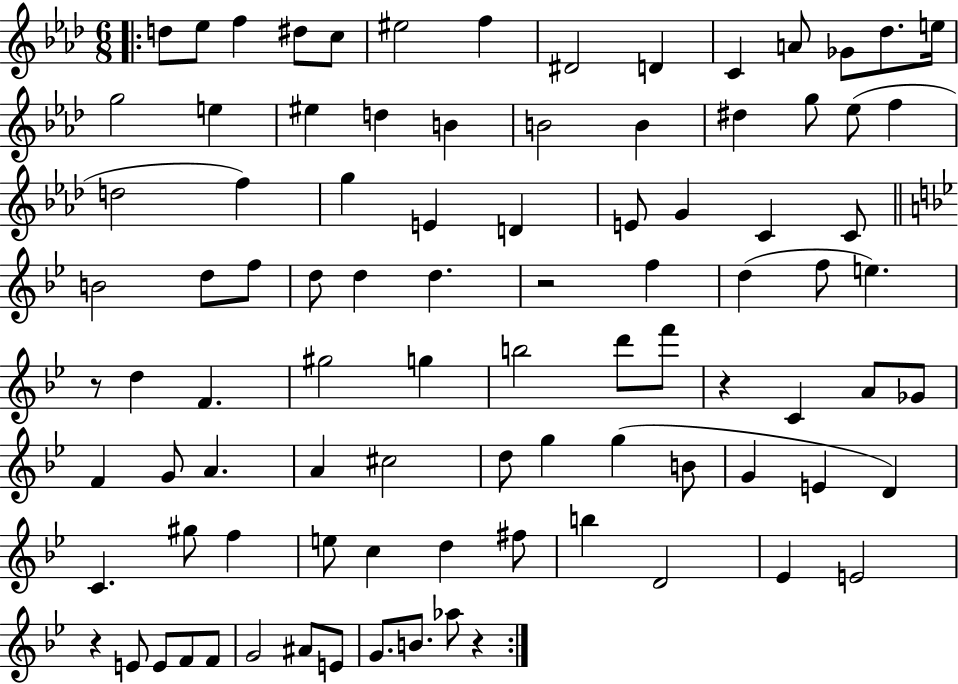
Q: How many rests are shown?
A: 5